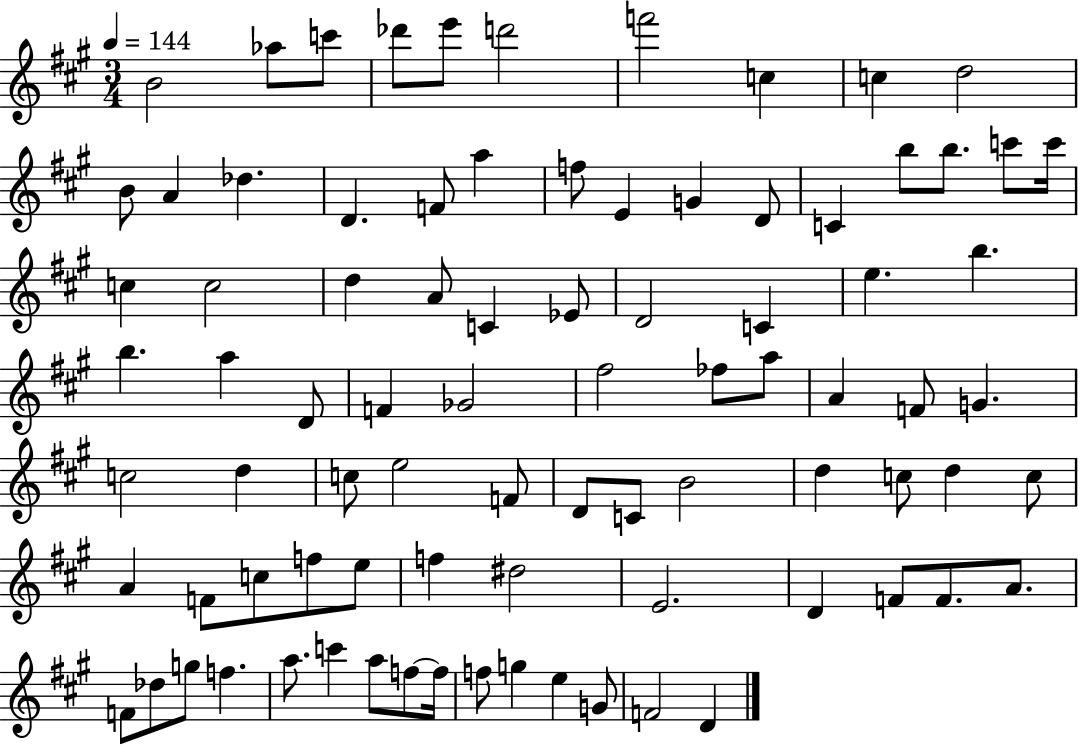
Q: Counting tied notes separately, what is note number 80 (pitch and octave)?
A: F5